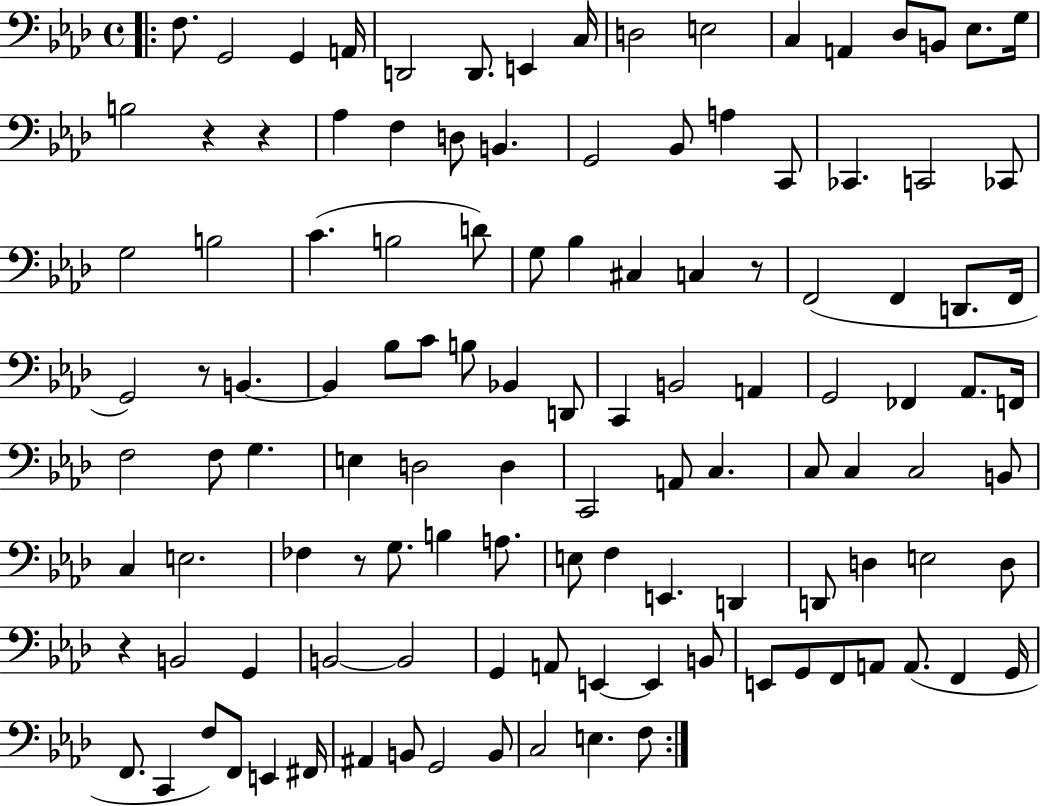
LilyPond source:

{
  \clef bass
  \time 4/4
  \defaultTimeSignature
  \key aes \major
  \repeat volta 2 { \bar ".|:" f8. g,2 g,4 a,16 | d,2 d,8. e,4 c16 | d2 e2 | c4 a,4 des8 b,8 ees8. g16 | \break b2 r4 r4 | aes4 f4 d8 b,4. | g,2 bes,8 a4 c,8 | ces,4. c,2 ces,8 | \break g2 b2 | c'4.( b2 d'8) | g8 bes4 cis4 c4 r8 | f,2( f,4 d,8. f,16 | \break g,2) r8 b,4.~ | b,4 bes8 c'8 b8 bes,4 d,8 | c,4 b,2 a,4 | g,2 fes,4 aes,8. f,16 | \break f2 f8 g4. | e4 d2 d4 | c,2 a,8 c4. | c8 c4 c2 b,8 | \break c4 e2. | fes4 r8 g8. b4 a8. | e8 f4 e,4. d,4 | d,8 d4 e2 d8 | \break r4 b,2 g,4 | b,2~ b,2 | g,4 a,8 e,4~ e,4 b,8 | e,8 g,8 f,8 a,8 a,8.( f,4 g,16 | \break f,8. c,4 f8) f,8 e,4 fis,16 | ais,4 b,8 g,2 b,8 | c2 e4. f8 | }
}